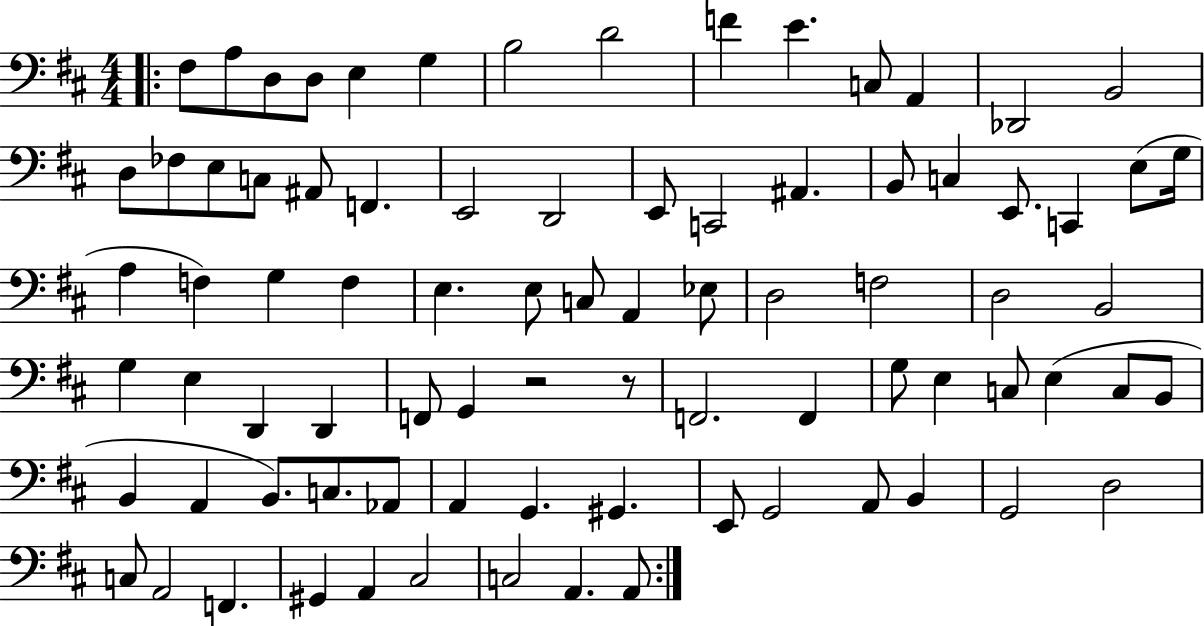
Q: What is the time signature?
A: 4/4